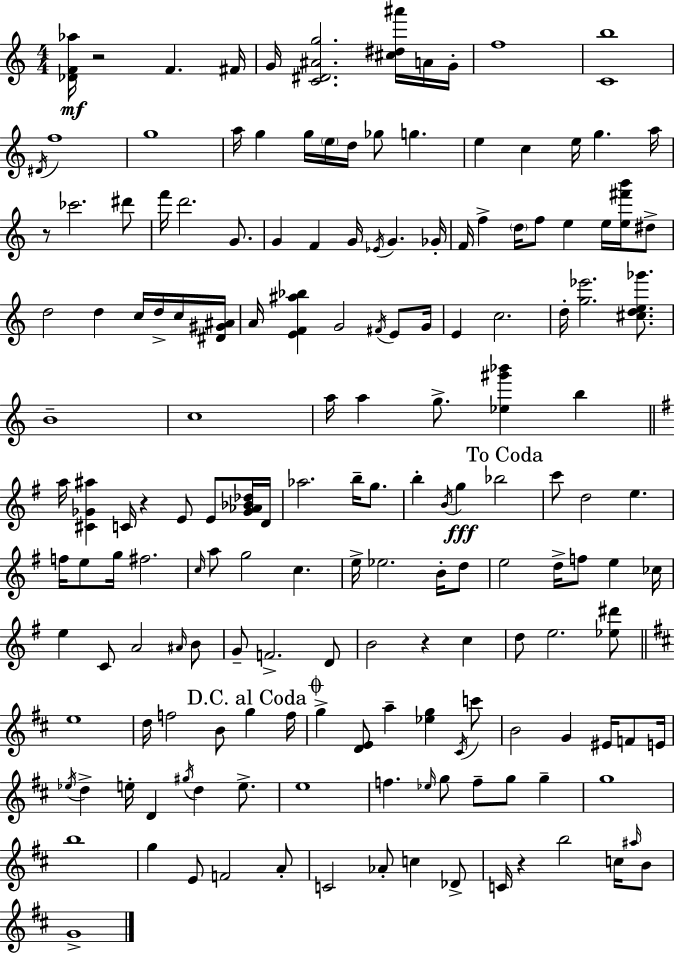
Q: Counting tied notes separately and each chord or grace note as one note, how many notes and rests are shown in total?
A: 167